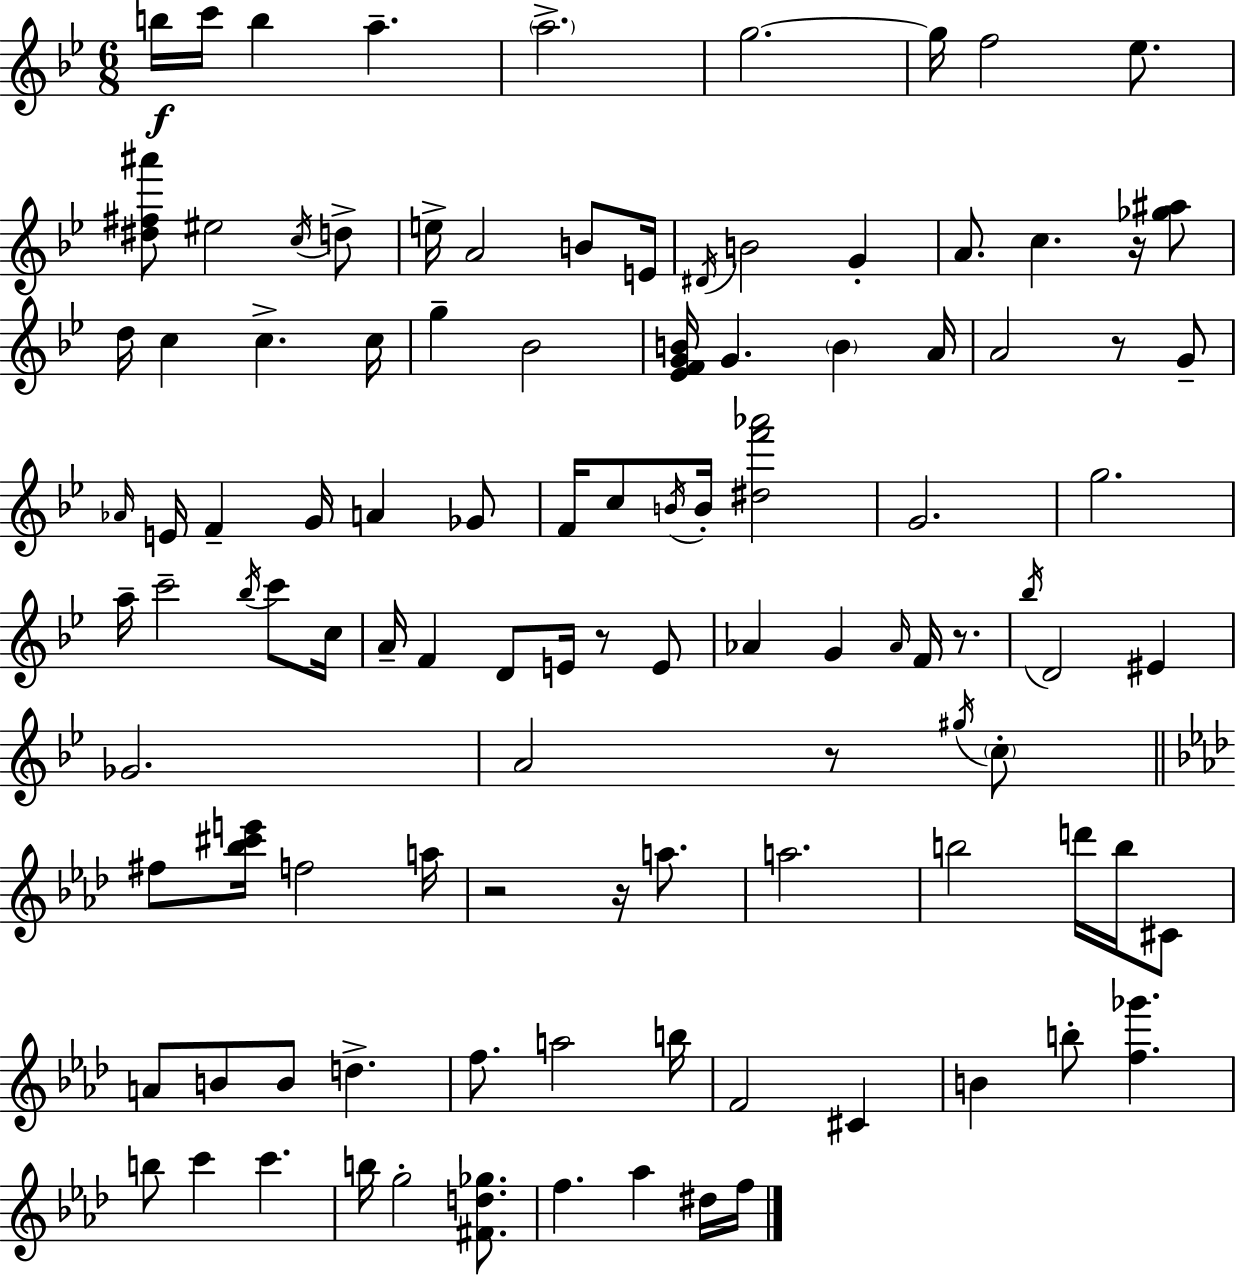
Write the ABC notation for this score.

X:1
T:
M:6/8
L:1/8
K:Gm
!f!=b/2 c'/2 =b2 !tenuto!a3 | !accent!a6 | g6- | g/2 f4 e3/2 |
[^d^f^a'] ^e4 {/c/2} !accent!=d | !accent!=e/2 A4 =B =E/2 | {/^D/2} =B4 .G2 | A3/2 c3 z/2 [_g^a] |
d/2 c2 !accent!c3 c/2 | !tenuto!g2 B4 | [EFG=B]/2 G3 =B2 A/2 | A4 z !tenuto!G |
{_A/2} =E/2 !tenuto!F2 G/2 =A2 _G | F/2 c {/=B/2} .=B/2 [^df'_a']4 | G6 | g6 |
!tenuto!a/2 !tenuto!c'4 {/b/2} c' c/2 | !tenuto!A/2 F2 D =E/2 z =E | _A2 G2 {_A/2} F/2 z3/2 | {/b/2} D4 ^E2 |
_G6 | A4 z {/^g/2} .c ||
K:Fm
^f [b^c'=e']/2 =f4 =a/2 | z4 z/2 =a3/2 | =a6 | =b4 =d'/2 =b/2 ^C |
=A =B =B !accent!=d3 | f3/2 =a4 =b/2 | F4 ^C2 | =B2 .=b [f_g']3 |
=b c'2 c'3 | =b/2 .g4 [^F=d_g]3/2 | f3 a2 ^d/2 f/2 |]